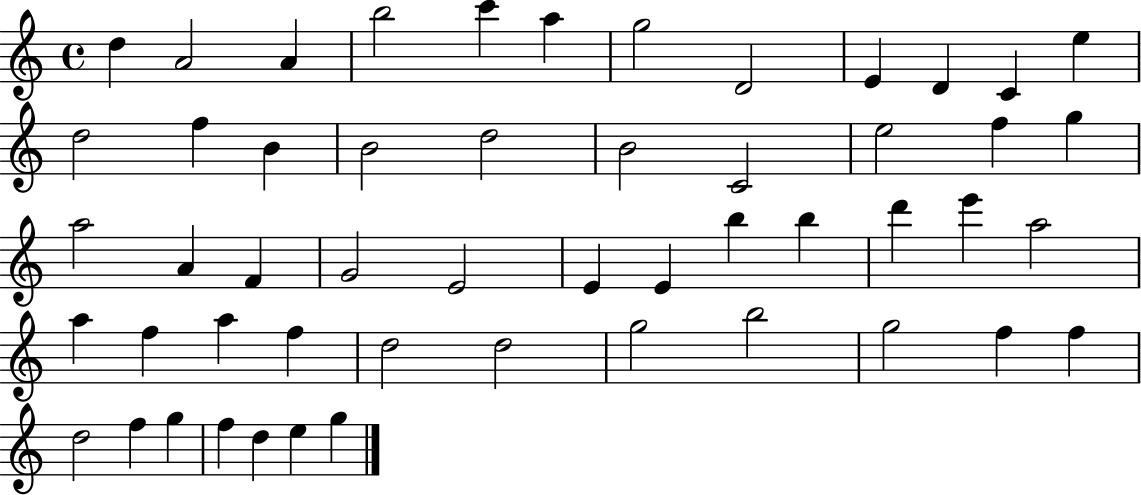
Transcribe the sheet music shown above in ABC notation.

X:1
T:
M:C
L:1/8
K:C
d2 A4 A2 | b4 c'2 a2 | g4 D4 | E2 D2 C2 e2 |
d4 f2 B2 | B4 d4 | B4 C4 | e4 f2 g2 |
a4 A2 F2 | G4 E4 | E2 E2 b2 b2 | d'2 e'2 a4 |
a2 f2 a2 f2 | d4 d4 | g4 b4 | g4 f2 f2 |
d4 f2 g2 | f2 d2 e2 g2 |]